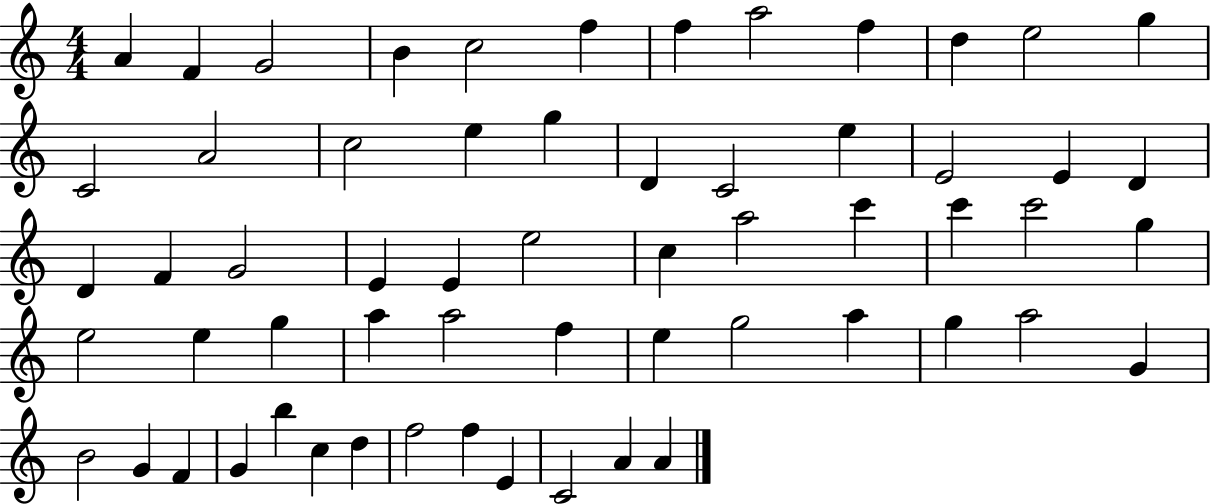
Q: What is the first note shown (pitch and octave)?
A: A4